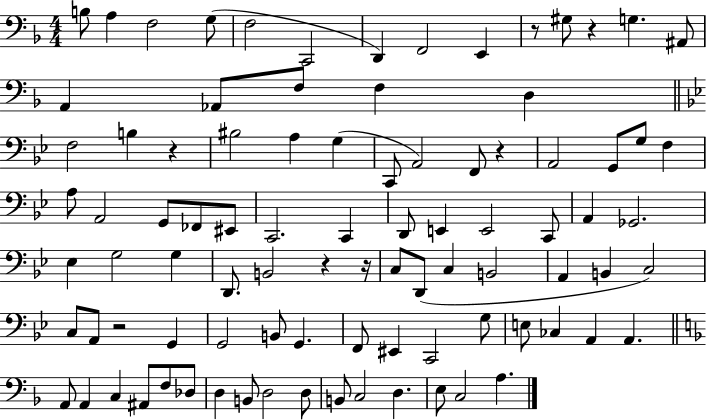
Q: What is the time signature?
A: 4/4